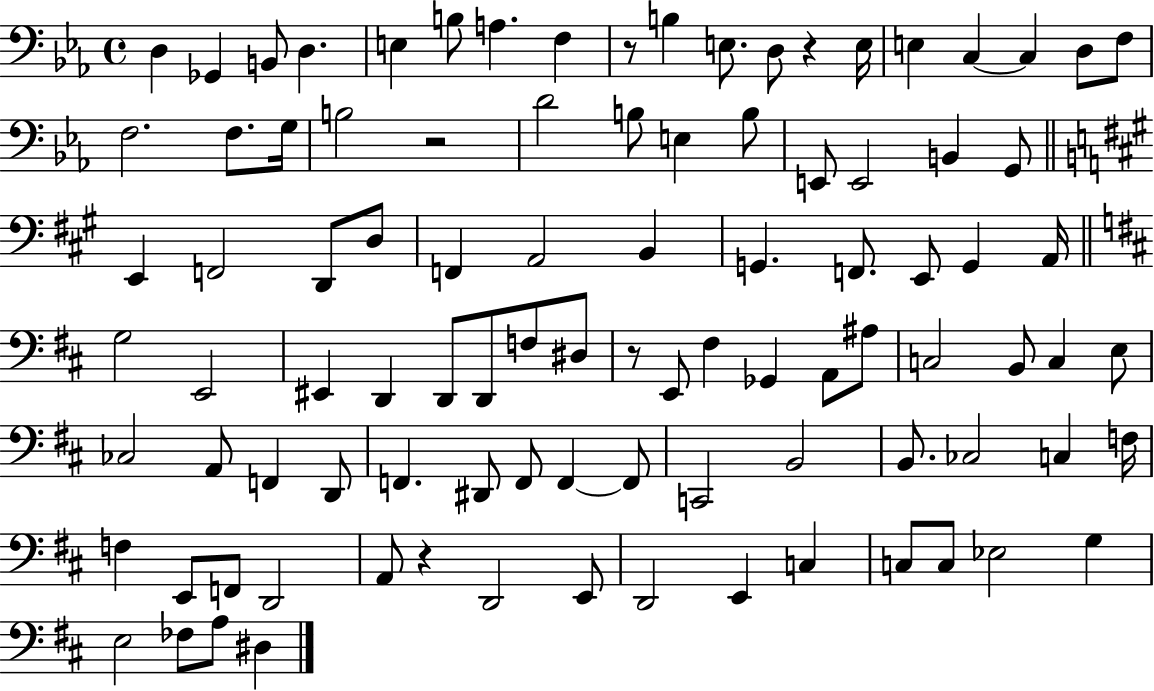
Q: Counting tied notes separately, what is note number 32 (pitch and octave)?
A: D2